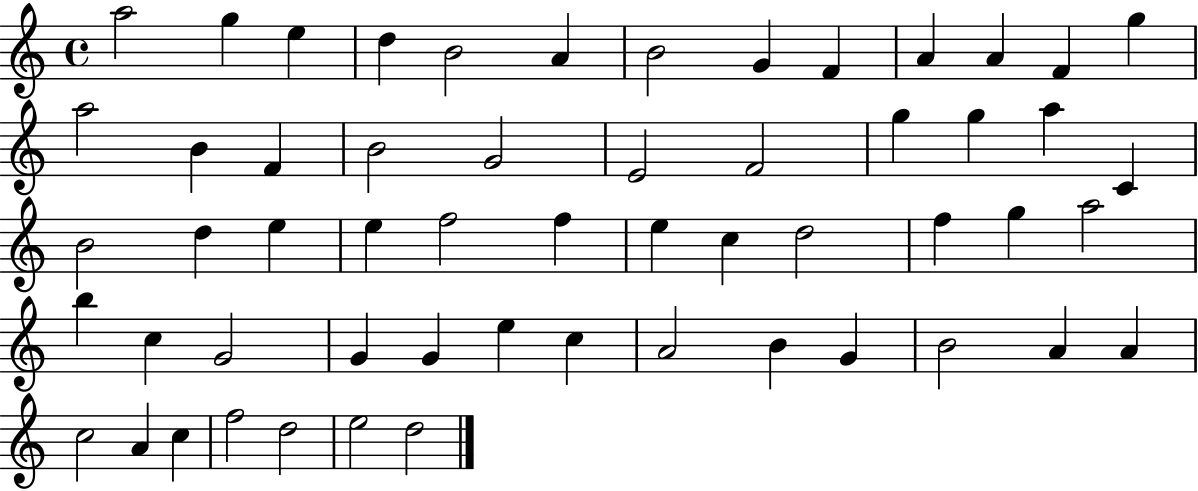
{
  \clef treble
  \time 4/4
  \defaultTimeSignature
  \key c \major
  a''2 g''4 e''4 | d''4 b'2 a'4 | b'2 g'4 f'4 | a'4 a'4 f'4 g''4 | \break a''2 b'4 f'4 | b'2 g'2 | e'2 f'2 | g''4 g''4 a''4 c'4 | \break b'2 d''4 e''4 | e''4 f''2 f''4 | e''4 c''4 d''2 | f''4 g''4 a''2 | \break b''4 c''4 g'2 | g'4 g'4 e''4 c''4 | a'2 b'4 g'4 | b'2 a'4 a'4 | \break c''2 a'4 c''4 | f''2 d''2 | e''2 d''2 | \bar "|."
}